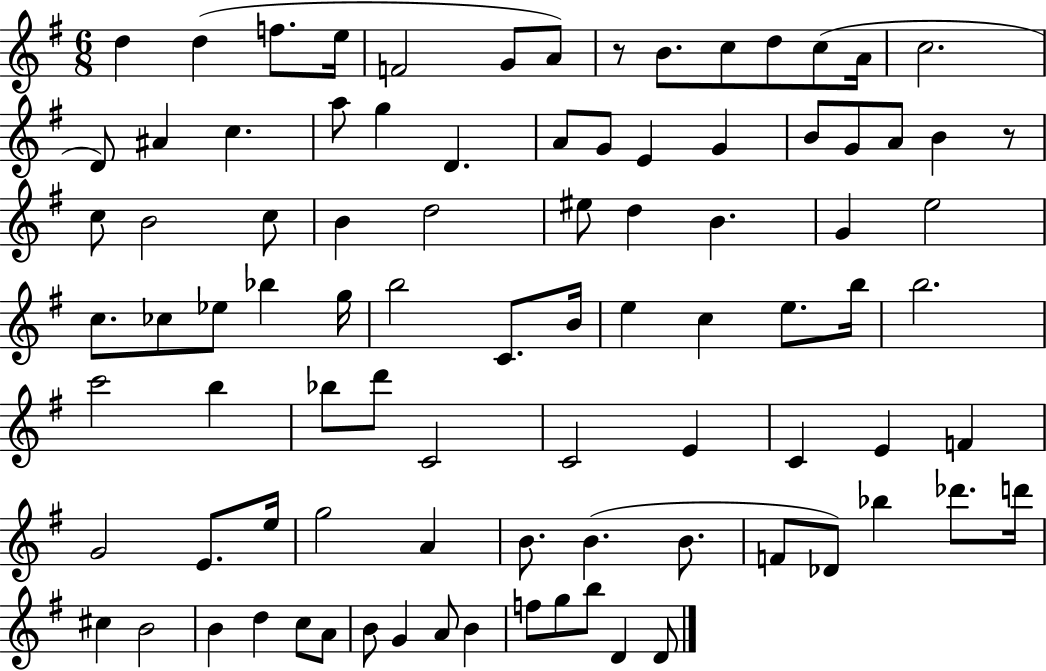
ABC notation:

X:1
T:
M:6/8
L:1/8
K:G
d2 (d2 =f3/2 e/2 | =F4 G A) | z B3/2 c d (c A/2 | c6 |
D) ^A2 c3 | a g2 D3 | A G E2 G2 | B G A B2 z |
c B4 c | B2 d4 | ^e d2 B3 | G2 e4 |
c3/2 _c _e _b2 g/2 | b4 C3/2 B/2 | e2 c2 e3/2 b/2 | b6 |
c'4 b2 | _b d' C4 | C4 E2 | C2 E2 =F2 |
G4 E3/2 e/2 | g4 A2 | B3/2 (B3 B3/2 | =F _D) _b2 _d'3/2 =d'/2 |
^c2 B4 | B2 d2 c A | B G2 A B2 | =f g b D2 D |]